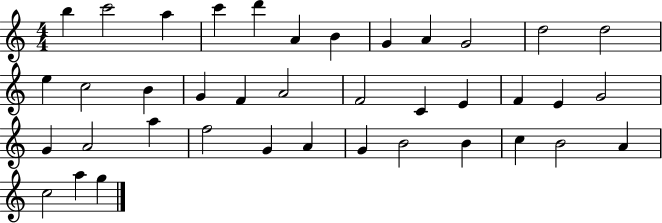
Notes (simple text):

B5/q C6/h A5/q C6/q D6/q A4/q B4/q G4/q A4/q G4/h D5/h D5/h E5/q C5/h B4/q G4/q F4/q A4/h F4/h C4/q E4/q F4/q E4/q G4/h G4/q A4/h A5/q F5/h G4/q A4/q G4/q B4/h B4/q C5/q B4/h A4/q C5/h A5/q G5/q